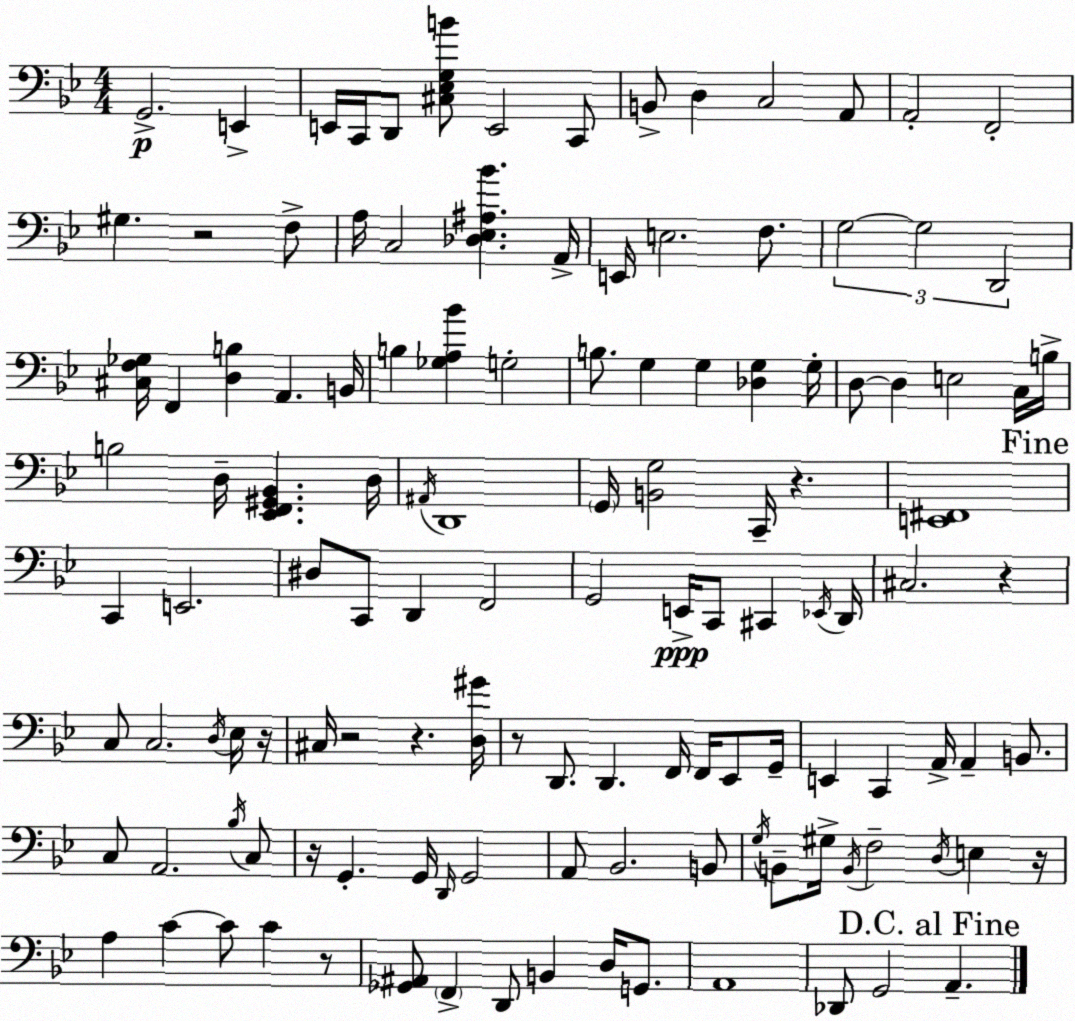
X:1
T:
M:4/4
L:1/8
K:Bb clef=bass
!p!!accent!G,,6 !accent!=E,,2 | =E,,/2 C,,/2 D,, [^C,_E,G,=B] =E,,4 =C,, | !accent!=B,, D,2 C,4 A,, | .A,,4 .F,,4 |
^G,3 z4 !accent!F, | A,/2 C,4 [_D,E,^A,B]3 !accent!=A,,/2 | =E,,/2 =E,6 F,3/2 | (3G,4- G,4 D,,4 |
[^C,F,_G,]/2 F,,2 [D,=B,]2 A,,3 =B,,/2 | =B,2 [_G,A,_B]2 .=G,4 | =B,3/2 G,2 G,2 [_D,G,]2 .G,/2 | D,- D,2 =E,4 C,/2 !accent!=B,/2 |
=B,4 !tenuto!D,/2 [E,,F,,^G,,_B,,]3 D,/2 | {/^A,,/2} D,,8 | G,,/2 [=B,,G,]4 !tenuto!C,,/2 z3 | [=E,,^F,,]8 "^Fine"|
C,,2 =E,,6 | ^D, C,, =D,,2 F,,4 | G,,4 !ppp!!accent!=E,,/2 C,, ^C,,2 {/_E,,/2} D,,/2 | ^C,6 z2 |
C, C,6 {/D,/2} E,/2 z/2 | ^C,/2 z4 z3 [D,^G]/2 | z D,,3/2 D,,3 F,,/2 F,,/2 E,, !tenuto!G,,/2 | =E,,2 C,,2 !accent!A,,/2 !tenuto!A,,2 =B,,3/2 |
C, A,,6 {/B,/2} C, | z/2 .G,,3 G,,/2 {D,,/2} G,,4 | A,, B,,6 =B,, | {/G,/2} !tenuto!=B,, !accent!^G,/2 {/=B,,/2} !tenuto!F,4 {/D,/2} =E,2 z/2 |
A,2 C2- C C2 z | [_G,,^A,,] !accent!F,,2 D,, =B,,2 D,/2 =G,,3/2 | A,,8 | _D,, G,,4 !tenuto!A,,3 "^D.C. al Fine"|]